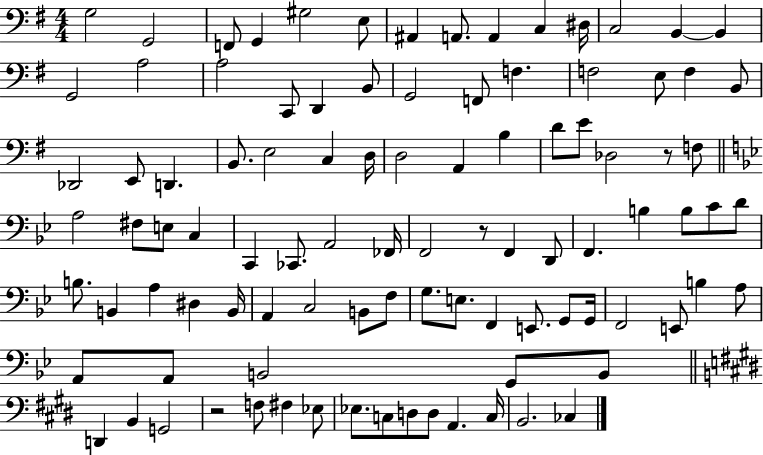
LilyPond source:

{
  \clef bass
  \numericTimeSignature
  \time 4/4
  \key g \major
  g2 g,2 | f,8 g,4 gis2 e8 | ais,4 a,8. a,4 c4 dis16 | c2 b,4~ b,4 | \break g,2 a2 | a2 c,8 d,4 b,8 | g,2 f,8 f4. | f2 e8 f4 b,8 | \break des,2 e,8 d,4. | b,8. e2 c4 d16 | d2 a,4 b4 | d'8 e'8 des2 r8 f8 | \break \bar "||" \break \key bes \major a2 fis8 e8 c4 | c,4 ces,8. a,2 fes,16 | f,2 r8 f,4 d,8 | f,4. b4 b8 c'8 d'8 | \break b8. b,4 a4 dis4 b,16 | a,4 c2 b,8 f8 | g8. e8. f,4 e,8. g,8 g,16 | f,2 e,8 b4 a8 | \break a,8 a,8 b,2 g,8 b,8 | \bar "||" \break \key e \major d,4 b,4 g,2 | r2 f8 fis4 ees8 | ees8. c8 d8 d8 a,4. c16 | b,2. ces4 | \break \bar "|."
}